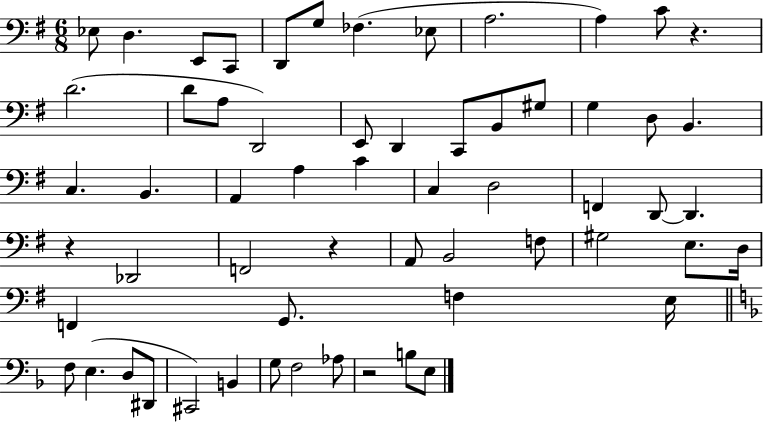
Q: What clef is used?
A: bass